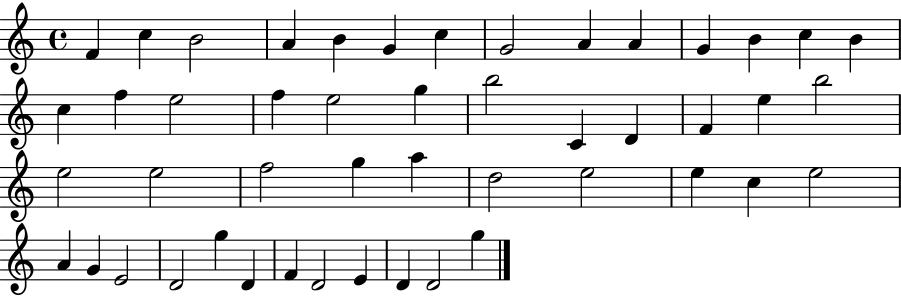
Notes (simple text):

F4/q C5/q B4/h A4/q B4/q G4/q C5/q G4/h A4/q A4/q G4/q B4/q C5/q B4/q C5/q F5/q E5/h F5/q E5/h G5/q B5/h C4/q D4/q F4/q E5/q B5/h E5/h E5/h F5/h G5/q A5/q D5/h E5/h E5/q C5/q E5/h A4/q G4/q E4/h D4/h G5/q D4/q F4/q D4/h E4/q D4/q D4/h G5/q